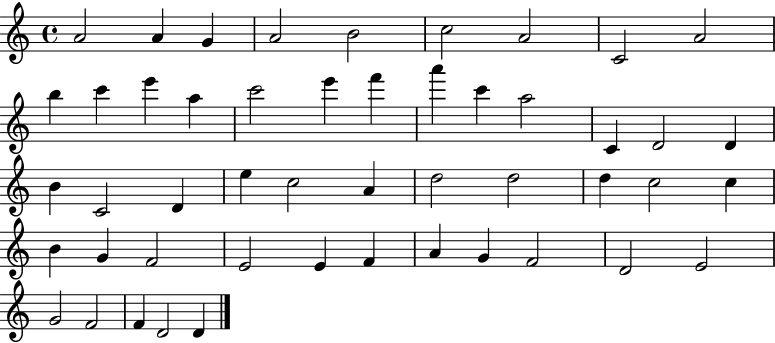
A4/h A4/q G4/q A4/h B4/h C5/h A4/h C4/h A4/h B5/q C6/q E6/q A5/q C6/h E6/q F6/q A6/q C6/q A5/h C4/q D4/h D4/q B4/q C4/h D4/q E5/q C5/h A4/q D5/h D5/h D5/q C5/h C5/q B4/q G4/q F4/h E4/h E4/q F4/q A4/q G4/q F4/h D4/h E4/h G4/h F4/h F4/q D4/h D4/q